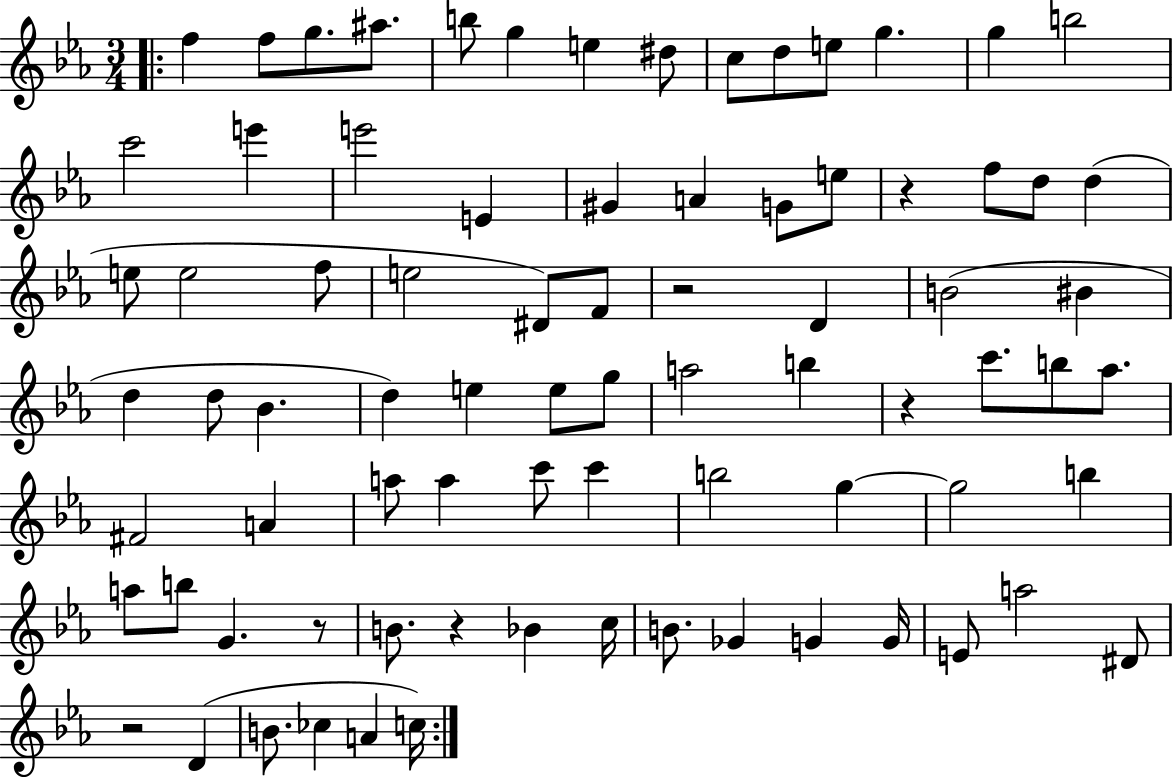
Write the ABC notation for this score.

X:1
T:
M:3/4
L:1/8
K:Eb
|: f2 f g3/2 ^a3/2 | =b g2 =e2 ^d | c d =e g3 | g2 =b4 |
c'4 =e'2 | =e'4 =E2 | ^G2 =A2 =G =e | z2 f d (d2 |
=e =e4 f | =e4 ^D) F | z4 D2 | (=B4 ^B2 |
d2 d B3 | d2) =e2 =e g | =a4 =b2 | z2 c'3/2 =b a3/2 |
^F4 =A2 | =a =a2 c' c'2 | =b4 g2- | g4 =b2 |
=a =b G3 z | =B3/2 z2 _B2 c/2 | =B3/2 _G2 =G2 =G/2 | =E =a4 ^D |
z4 (D2 | =B3/2 _c2 =A2 =c/2) :|